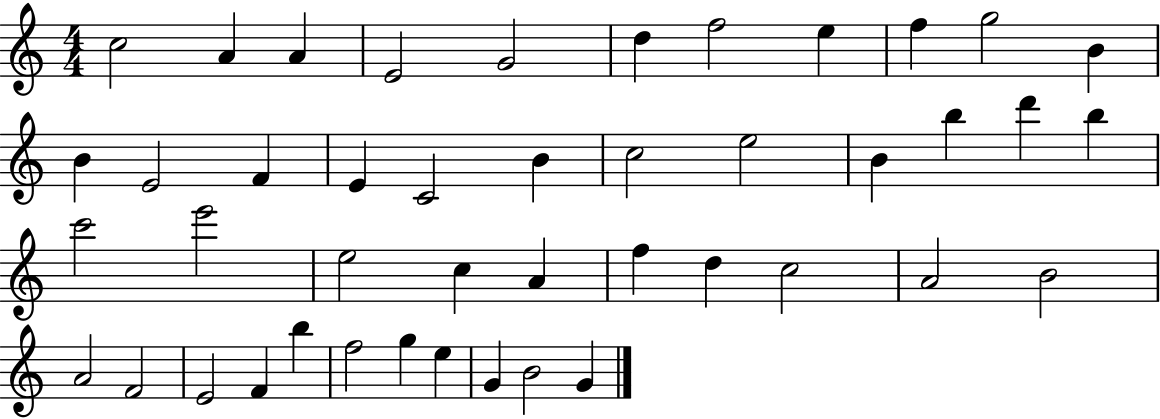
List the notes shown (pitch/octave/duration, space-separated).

C5/h A4/q A4/q E4/h G4/h D5/q F5/h E5/q F5/q G5/h B4/q B4/q E4/h F4/q E4/q C4/h B4/q C5/h E5/h B4/q B5/q D6/q B5/q C6/h E6/h E5/h C5/q A4/q F5/q D5/q C5/h A4/h B4/h A4/h F4/h E4/h F4/q B5/q F5/h G5/q E5/q G4/q B4/h G4/q